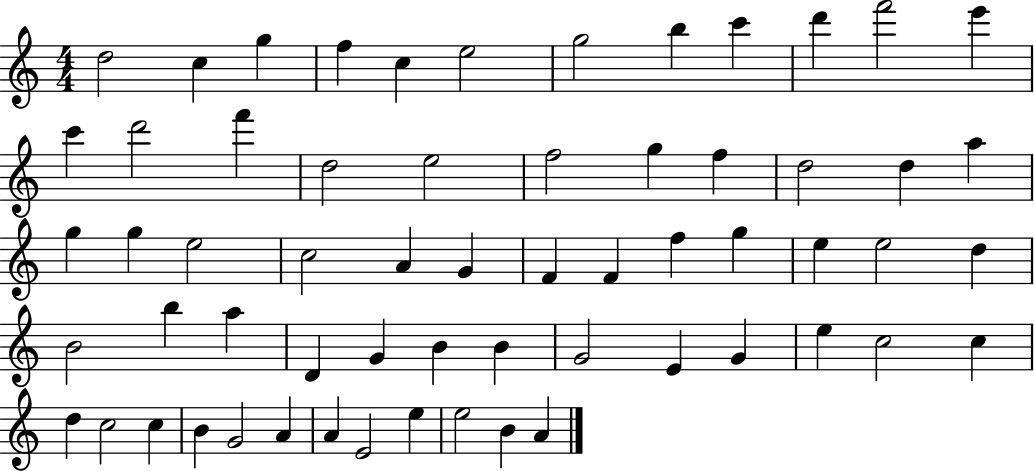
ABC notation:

X:1
T:
M:4/4
L:1/8
K:C
d4 c2 g2 | f2 c2 e4 | g4 b2 c'2 | d'2 f'4 e'2 |
c'2 d'4 f'2 | d4 e4 | f4 g2 f2 | d4 d2 a2 |
g2 g2 e4 | c4 A2 G2 | F2 F2 f2 g2 | e2 e4 d2 |
B4 b2 a2 | D2 G2 B2 B2 | G4 E2 G2 | e2 c4 c2 |
d2 c4 c2 | B2 G4 A2 | A2 E4 e2 | e4 B2 A2 |]